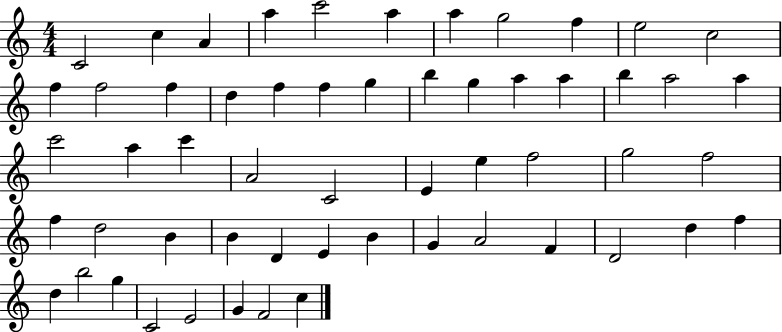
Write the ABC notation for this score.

X:1
T:
M:4/4
L:1/8
K:C
C4 c2 A2 | a2 c'4 a2 | a2 g4 f2 | e4 c4 |
f2 f4 f2 | d2 f2 f2 g2 | b2 g2 a2 a2 | b2 a4 a2 |
c'4 a2 c'2 | A4 C4 | E2 e2 f4 | g4 f4 |
f2 d4 B2 | B2 D2 E2 B2 | G2 A4 F2 | D4 d2 f2 |
d2 b4 g2 | C4 E4 | G2 F4 c2 |]